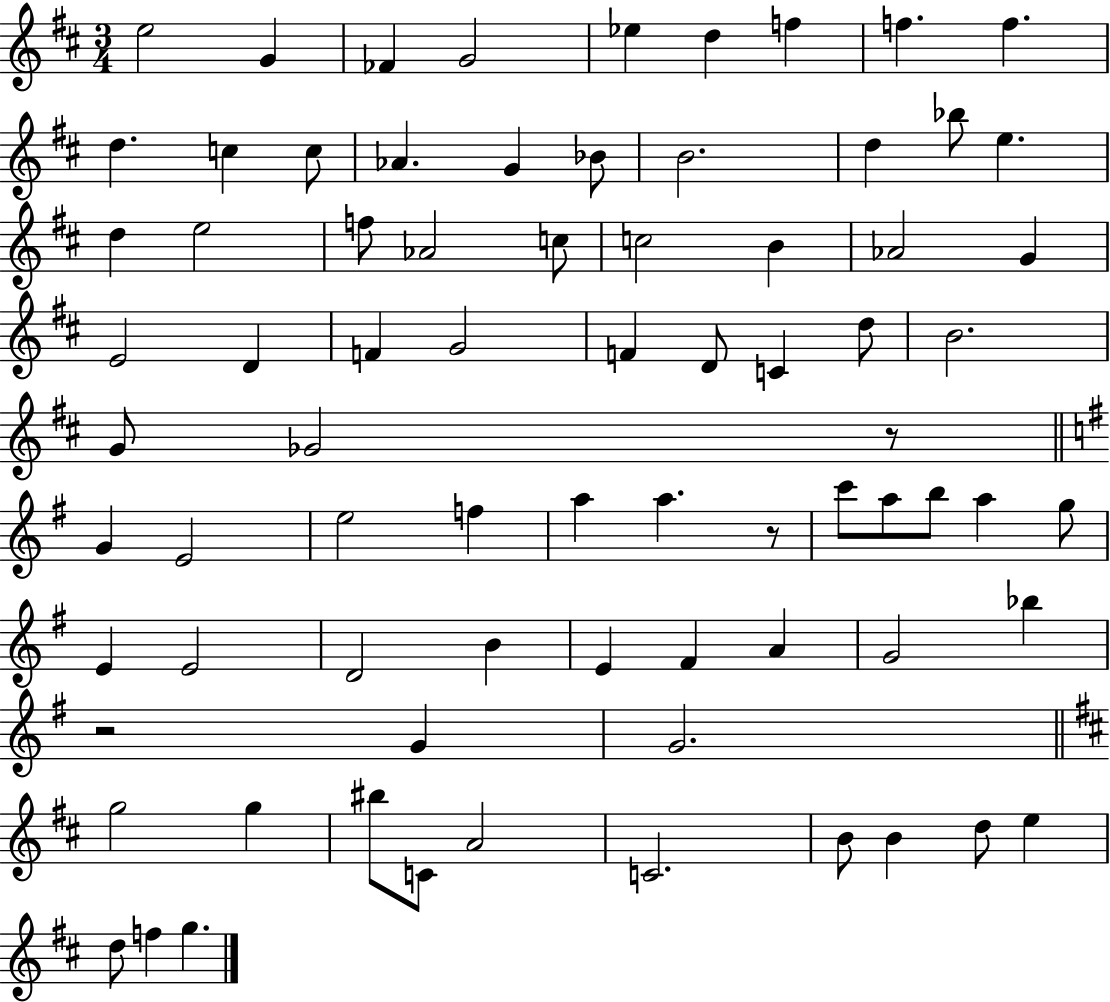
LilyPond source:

{
  \clef treble
  \numericTimeSignature
  \time 3/4
  \key d \major
  e''2 g'4 | fes'4 g'2 | ees''4 d''4 f''4 | f''4. f''4. | \break d''4. c''4 c''8 | aes'4. g'4 bes'8 | b'2. | d''4 bes''8 e''4. | \break d''4 e''2 | f''8 aes'2 c''8 | c''2 b'4 | aes'2 g'4 | \break e'2 d'4 | f'4 g'2 | f'4 d'8 c'4 d''8 | b'2. | \break g'8 ges'2 r8 | \bar "||" \break \key e \minor g'4 e'2 | e''2 f''4 | a''4 a''4. r8 | c'''8 a''8 b''8 a''4 g''8 | \break e'4 e'2 | d'2 b'4 | e'4 fis'4 a'4 | g'2 bes''4 | \break r2 g'4 | g'2. | \bar "||" \break \key b \minor g''2 g''4 | bis''8 c'8 a'2 | c'2. | b'8 b'4 d''8 e''4 | \break d''8 f''4 g''4. | \bar "|."
}